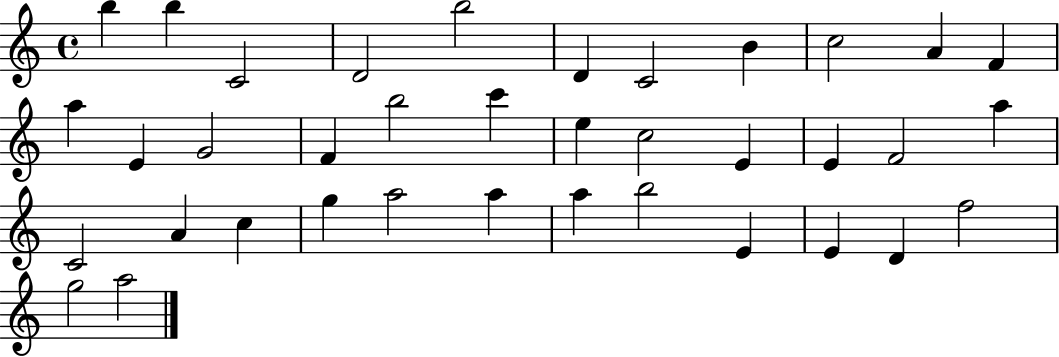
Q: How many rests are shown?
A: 0